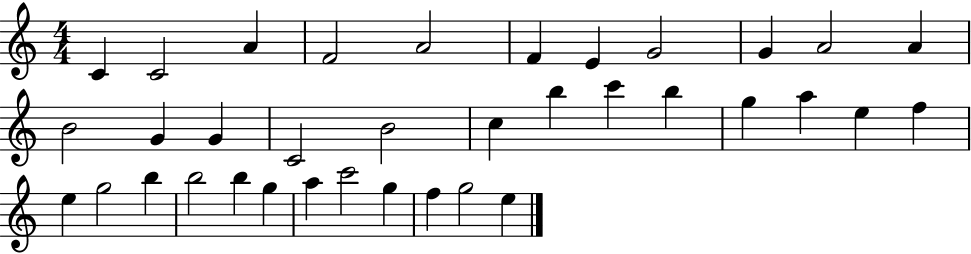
X:1
T:
M:4/4
L:1/8
K:C
C2 C4 A2 | F4 A4 | F2 E2 G4 | G2 A4 A2 |
B4 G2 G2 | C4 B4 | c2 b2 c'2 b2 | g2 a2 e2 f2 |
e2 g4 b2 | b4 b2 g2 | a2 c'4 g2 | f2 g4 e2 |]